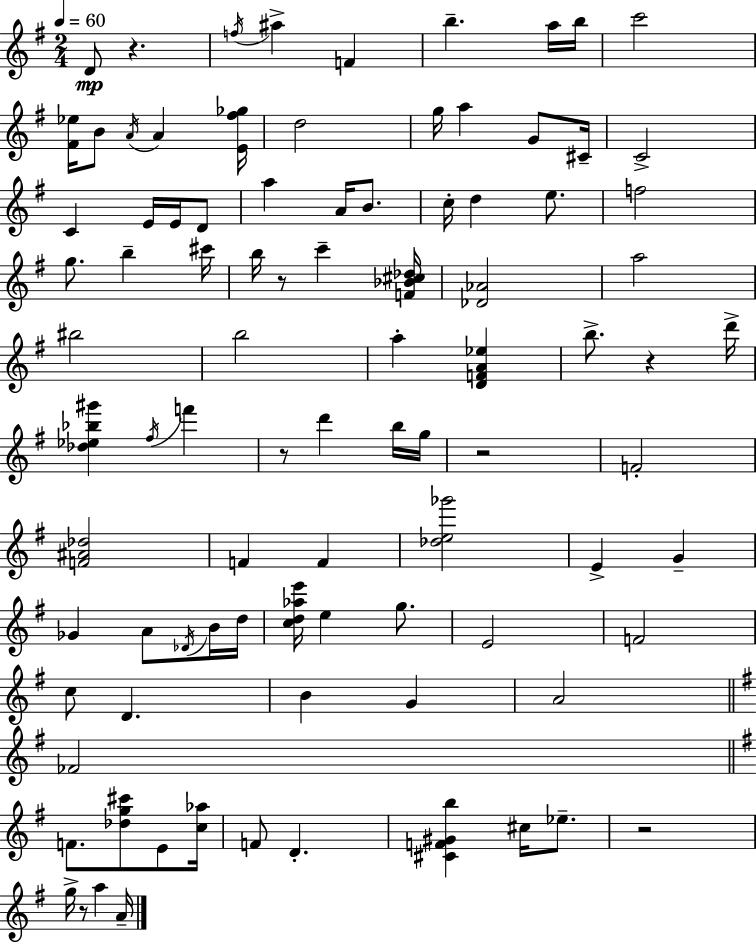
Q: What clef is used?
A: treble